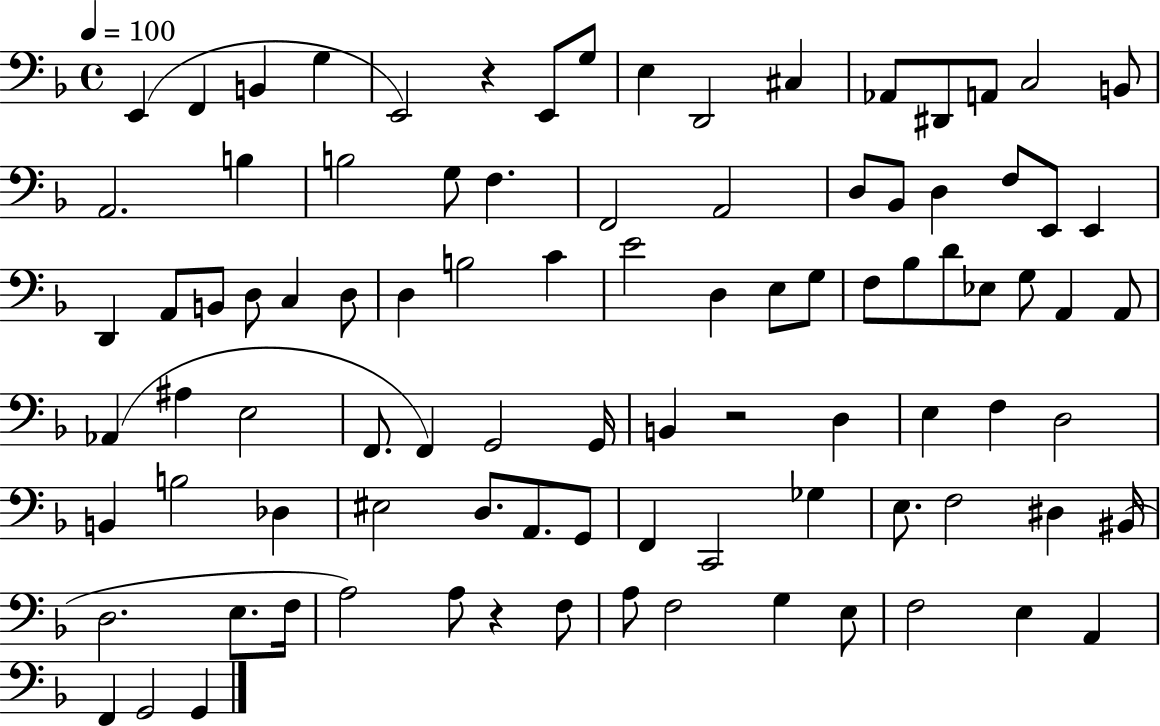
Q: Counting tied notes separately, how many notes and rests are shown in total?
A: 93